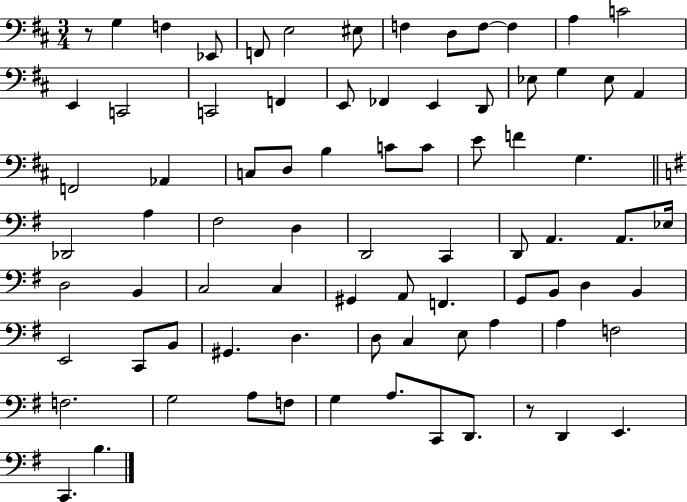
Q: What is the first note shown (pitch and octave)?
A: G3